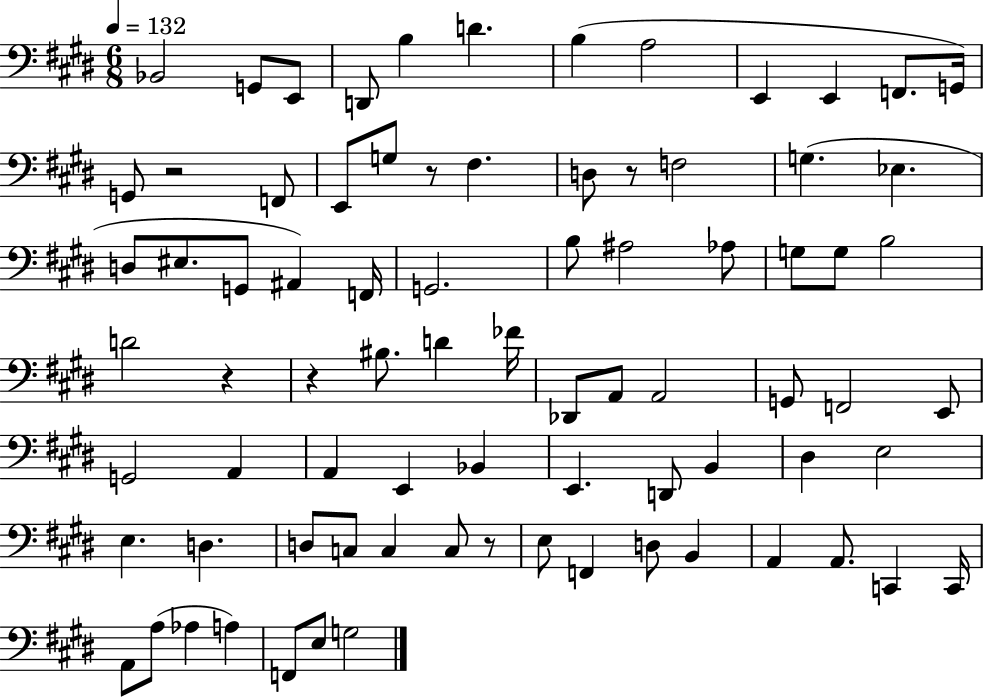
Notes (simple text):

Bb2/h G2/e E2/e D2/e B3/q D4/q. B3/q A3/h E2/q E2/q F2/e. G2/s G2/e R/h F2/e E2/e G3/e R/e F#3/q. D3/e R/e F3/h G3/q. Eb3/q. D3/e E#3/e. G2/e A#2/q F2/s G2/h. B3/e A#3/h Ab3/e G3/e G3/e B3/h D4/h R/q R/q B#3/e. D4/q Fb4/s Db2/e A2/e A2/h G2/e F2/h E2/e G2/h A2/q A2/q E2/q Bb2/q E2/q. D2/e B2/q D#3/q E3/h E3/q. D3/q. D3/e C3/e C3/q C3/e R/e E3/e F2/q D3/e B2/q A2/q A2/e. C2/q C2/s A2/e A3/e Ab3/q A3/q F2/e E3/e G3/h